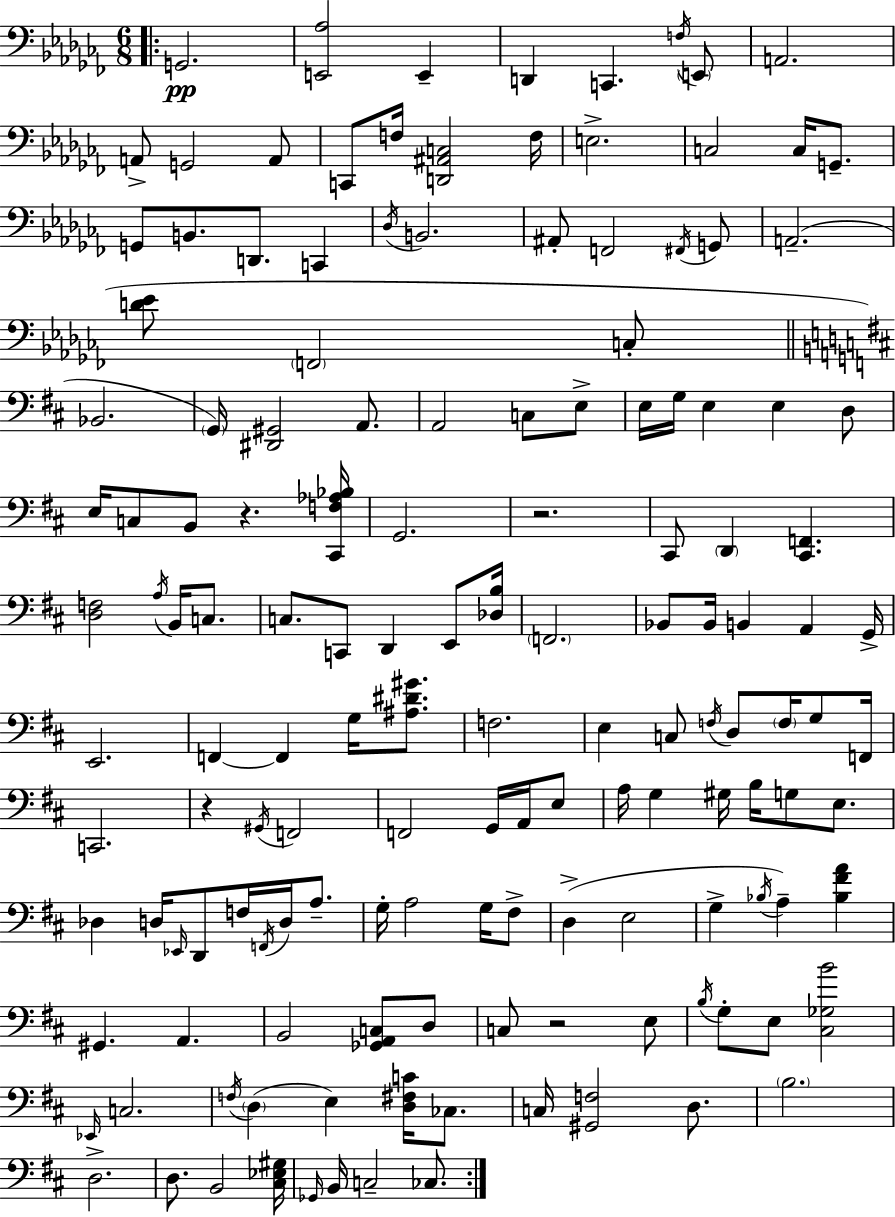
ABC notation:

X:1
T:
M:6/8
L:1/8
K:Abm clef=bass
|: !pp!=G,,6 | [=E,,A,]4 !tenuto!=E,,2 | =D,,2 =C,,3 {/=F,/2} =E,, | =A,,6 |
!accent!=A,, =G,,4 =A,, | =C,, =F,/2 [=D,,^A,,=C,]4 =F,/2 | !accent!=E,6 | =C,4 =C,/2 !tenuto!=G,,3/2 |
=G,, =B,,3/2 =D,,3/2 =C,,2 | {/D,/2} =B,,6 | .^A,, =F,,4 {/^F,,/2} =G,, | (!tenuto!=A,,6 |
[=DE] =F,,4 .=C, ||
K:D clef=bass
_B,,6 | G,,/2) [^D,,^G,,]4 A,,3/2 | A,,4 =C, !accent!E, | E,/2 G,/2 E,2 E,2 D, |
E,/2 =C, B,, z3 [^C,,=F,_A,_B,]/2 | G,,6 | z6 | C,, D,,2 [C,,=F,,]3 |
[D,=F,]4 {/A,/2} B,,/2 =C,3/2 | =C,3/2 =C,, D,,2 E,, [_D,B,]/2 | =F,,6 | _B,, _B,,/2 =B,,2 A,,2 !accent!G,,/2 |
E,,6 | =F,,2- =F,,2 G,/2 [^A,^D^G]3/2 | =F,6 | E,2 =C, {/=F,/2} D, =F,/2 G, =F,,/2 |
=C,,6 | z2 {/^G,,/2} =F,,4 | =F,,4 G,,/2 A,,/2 E, | A,/2 G,2 ^G,/2 B,/2 =G, E,3/2 |
_D,2 =D,/2 {_E,,/2} =D,, =F,/2 {/=F,,/2} =D,/2 !tenuto!A,3/2 | .G,/2 A,4 G,/2 !accent!F, | (!accent!D,2 E,4 | !accent!G,2 {/_B,/2} !tenuto!A,2) [_B,FA]2 |
^G,,3 A,,3 | B,,4 [_G,,A,,=C,] D, | =C, z4 E, | {/B,/2} .G, E, [C,_G,B]4 |
{_E,,/2} =C,6 | {/=F,/2} (D,2 E,2) [D,^F,=C]/2 _C,3/2 | =C,/2 [^G,,=F,]4 D,3/2 | B,6 |
!accent!D,6 | D,3/2 B,,4 [C,_E,^G,]/2 | {_G,,/2} B,,/2 !tenuto!=C,4 _C,3/2 :|